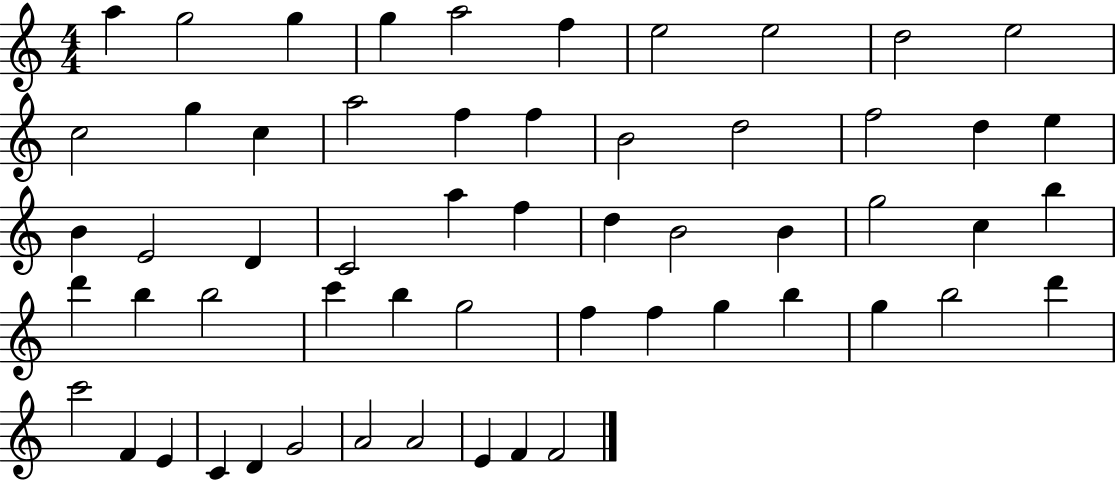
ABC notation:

X:1
T:
M:4/4
L:1/8
K:C
a2 g4 g2 | g2 a4 f2 | e4 e4 | d4 e4 |
c4 g2 c2 | a4 f2 f2 | B4 d4 | f4 d2 e2 |
B2 E4 D2 | C4 a2 f2 | d2 B4 B2 | g4 c2 b2 |
d'2 b2 b4 | c'2 b2 g4 | f2 f2 g2 b2 | g2 b4 d'2 |
c'4 F2 E2 | C2 D2 G4 | A4 A4 | E2 F2 F4 |]